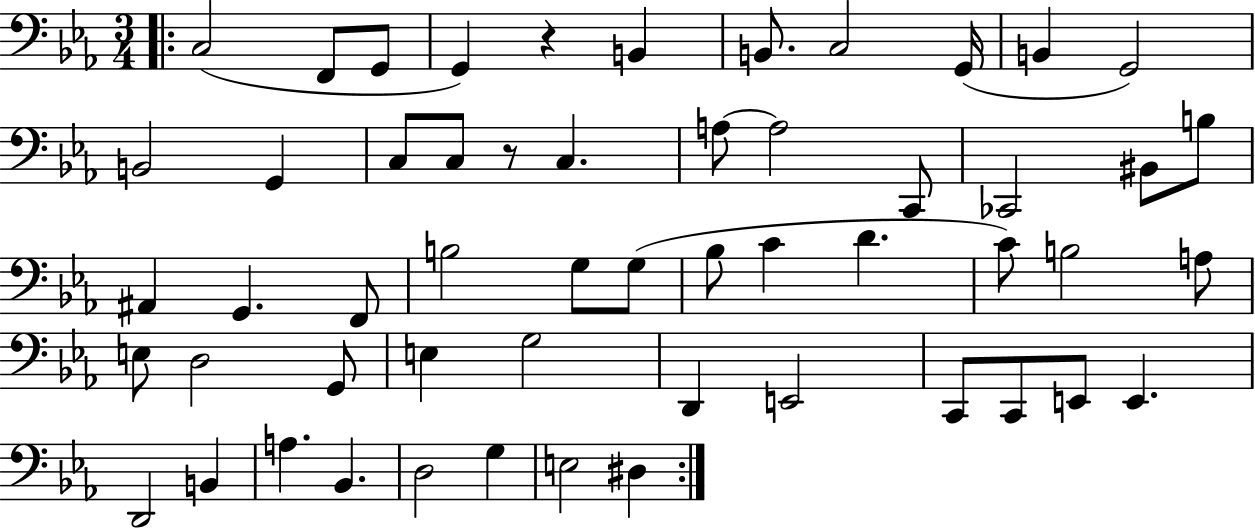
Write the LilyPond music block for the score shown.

{
  \clef bass
  \numericTimeSignature
  \time 3/4
  \key ees \major
  \repeat volta 2 { \bar ".|:" c2( f,8 g,8 | g,4) r4 b,4 | b,8. c2 g,16( | b,4 g,2) | \break b,2 g,4 | c8 c8 r8 c4. | a8~ a2 c,8 | ces,2 bis,8 b8 | \break ais,4 g,4. f,8 | b2 g8 g8( | bes8 c'4 d'4. | c'8) b2 a8 | \break e8 d2 g,8 | e4 g2 | d,4 e,2 | c,8 c,8 e,8 e,4. | \break d,2 b,4 | a4. bes,4. | d2 g4 | e2 dis4 | \break }
}